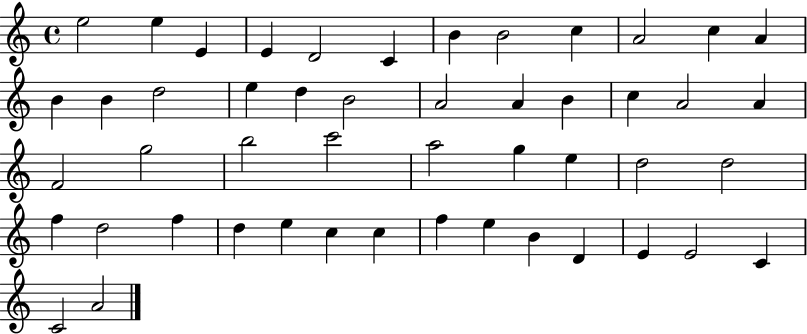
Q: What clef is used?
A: treble